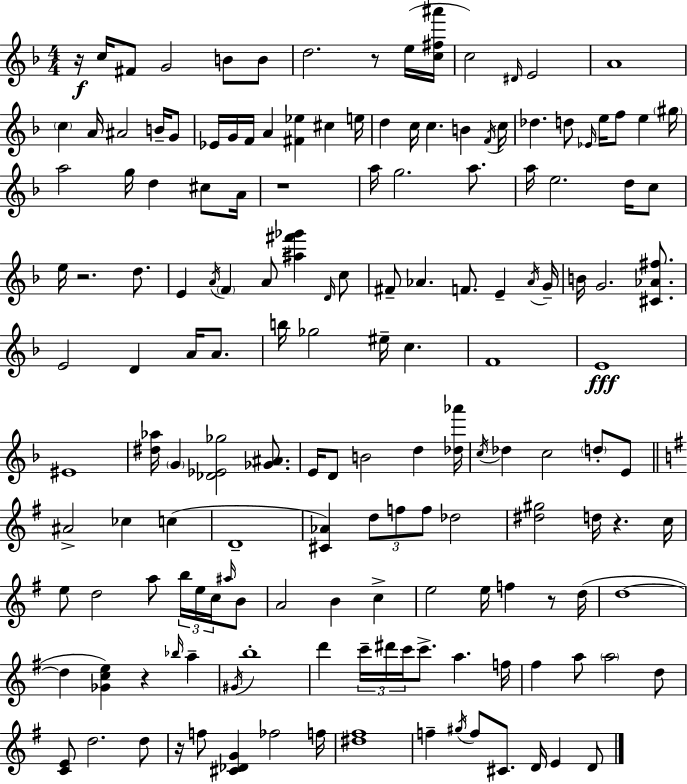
{
  \clef treble
  \numericTimeSignature
  \time 4/4
  \key f \major
  r16\f c''16 fis'8 g'2 b'8 b'8 | d''2. r8 e''16( <c'' fis'' ais'''>16 | c''2) \grace { dis'16 } e'2 | a'1 | \break \parenthesize c''4 a'16 ais'2 b'16-- g'8 | ees'16 g'16 f'16 a'4 <fis' ees''>4 cis''4 e''16 | d''4 c''16 c''4. b'4 \acciaccatura { f'16 } c''16 | des''4. d''8 \grace { ees'16 } e''16 f''8 e''4 \parenthesize gis''16 | \break a''2 g''16 d''4 cis''8 a'16 | r1 | a''16 g''2. a''8. | a''16 e''2. d''16 c''8 | \break e''16 r2. d''8. | e'4 \acciaccatura { a'16 } \parenthesize f'4 a'8 <ais'' fis''' ges'''>4 \grace { d'16 } c''8 | fis'8-- aes'4. f'8. e'4-- \acciaccatura { aes'16 } g'16-- | b'16 g'2. <cis' aes' fis''>8. | \break e'2 d'4 a'16 a'8. | b''16 ges''2 eis''16-- c''4. | f'1 | e'1\fff | \break eis'1 | <dis'' aes''>16 \parenthesize g'4 <des' ees' ges''>2 <ges' ais'>8. | e'16 d'8 b'2 d''4 <des'' aes'''>16 | \acciaccatura { c''16 } des''4 c''2 \parenthesize d''8-. e'8 | \break \bar "||" \break \key g \major ais'2-> ces''4 c''4( | d'1-- | <cis' aes'>4) \tuplet 3/2 { d''8 f''8 f''8 } des''2 | <dis'' gis''>2 d''16 r4. c''16 | \break e''8 d''2 a''8 \tuplet 3/2 { b''16 e''16 c''16 } \grace { ais''16 } b'8 | a'2 b'4 c''4-> | e''2 e''16 f''4 r8 d''16( | d''1~ | \break d''4 <ges' c'' e''>4) r4 \grace { bes''16 } a''4-- | \acciaccatura { gis'16 } b''1-. | d'''4 \tuplet 3/2 { c'''16-- dis'''16 c'''16 } c'''8.-> a''4. f''16 | fis''4 a''8 \parenthesize a''2 d''8 | \break <c' e'>8 d''2. d''8 | r16 f''8 <cis' des' g'>4 fes''2 f''16 | <dis'' fis''>1 | f''4-- \acciaccatura { gis''16 } f''8 cis'8. d'16 e'4 d'8 | \break \bar "|."
}